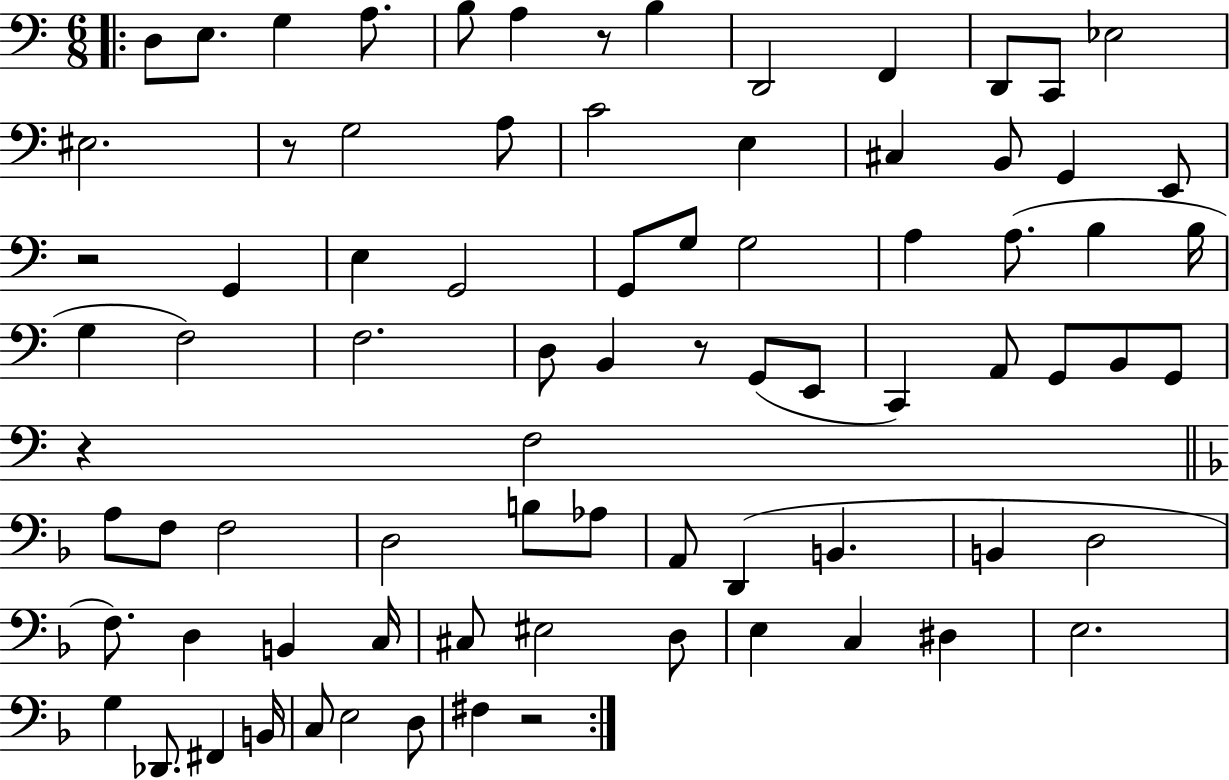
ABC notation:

X:1
T:
M:6/8
L:1/8
K:C clef=bass
|: D, E,3/2 G,2 A,3/2 | B, A,2 z B,2 | D,,4 F,,2 | D,, C,, _E,4 |
^E,6 | z G,4 A, | C4 E,2 | ^C,2 B,, G,,2 E,, |
z4 G,,2 | E,2 G,,4 | G,, G, G,4 | A,2 (A,3/2 B,2 B,/2 |
G,2 F,4) | F,6 | D, B,,2 z (G,, E,, | C,,2) A,, G,, B,, G,, |
z2 F,4 ||
K:F clef=bass
A, F, F,4 | D,4 =B, _A, | A,, (D,,2 =B,,3 | =B,,2 D,4 |
F,3/2) D,2 =B,,2 C,/2 | ^C, ^E,4 D, | E,2 C,2 ^D,2 | E,6 |
G,2 _D,,3/2 ^F,,2 =B,,/2 | C, E,4 D, | ^F,2 z4 :|